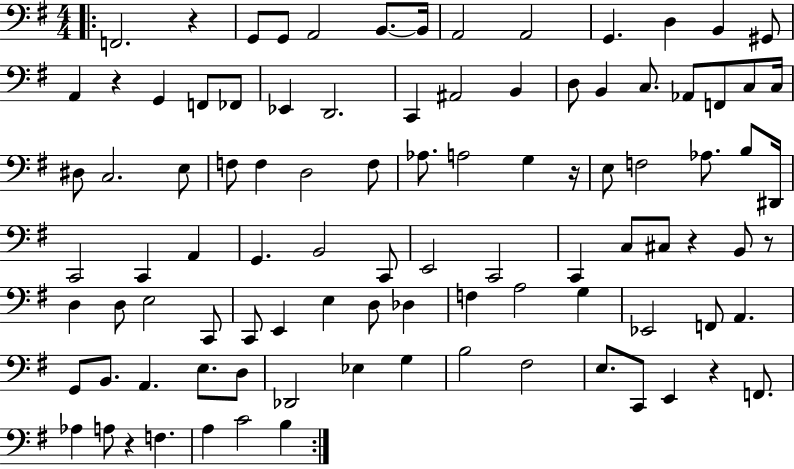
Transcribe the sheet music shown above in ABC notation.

X:1
T:
M:4/4
L:1/8
K:G clef=bass
|: =F,,6 z2 | G,, G,, A,,4 B,,3/2- B,,/2 | A,,4 A,,4 | G,,3 D,2 B,,2 ^G,, |
A,,2 z2 G,,2 =F,, _F,, | _E,,2 D,,6 | C,,2 ^A,,4 B,,2 | D, B,,2 C,3/2 _A,, =F,, C, C,/2 |
^D, C,6 E, | =F, =F,2 D,4 =F, | _A,3/2 =A,4 G,2 z/2 | E, =F,4 _A,3/2 B, ^D,,/2 |
C,,4 C,,2 A,,2 | G,,3 B,,4 C,, | E,,4 C,,4 | C,,2 C, ^C, z2 B,, z |
D,2 D, E,4 C,, | C,, E,,2 E,2 D, _D,2 | =F,2 A,4 G,2 | _E,,4 =F,, A,,3 |
G,, B,,3/2 A,,3 E,3/2 D, | _D,,4 _E,2 G,2 | B,4 F,4 | E,3/2 C,, E,,2 z2 =F,,3/2 |
_A,2 =A, z2 =F,3 | A,2 C4 B,2 :|